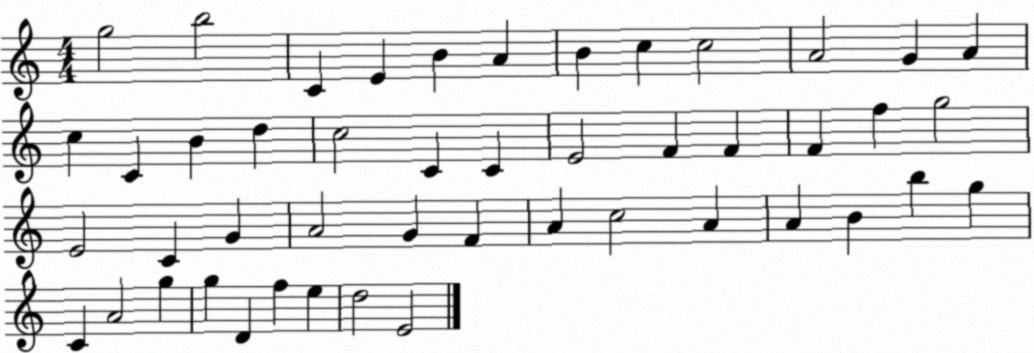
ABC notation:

X:1
T:
M:4/4
L:1/8
K:C
g4 b4 | C2 E2 B2 A2 | B2 c2 c4 | A4 G2 A2 |
c2 C2 B2 d2 | c4 C2 C2 | E4 F2 F2 | F2 f2 g4 |
E4 C2 G2 | A4 G2 F2 | A2 c4 A2 | A2 B2 b2 g2 |
C2 A4 g2 | g2 D2 f2 e2 | d4 E4 |]